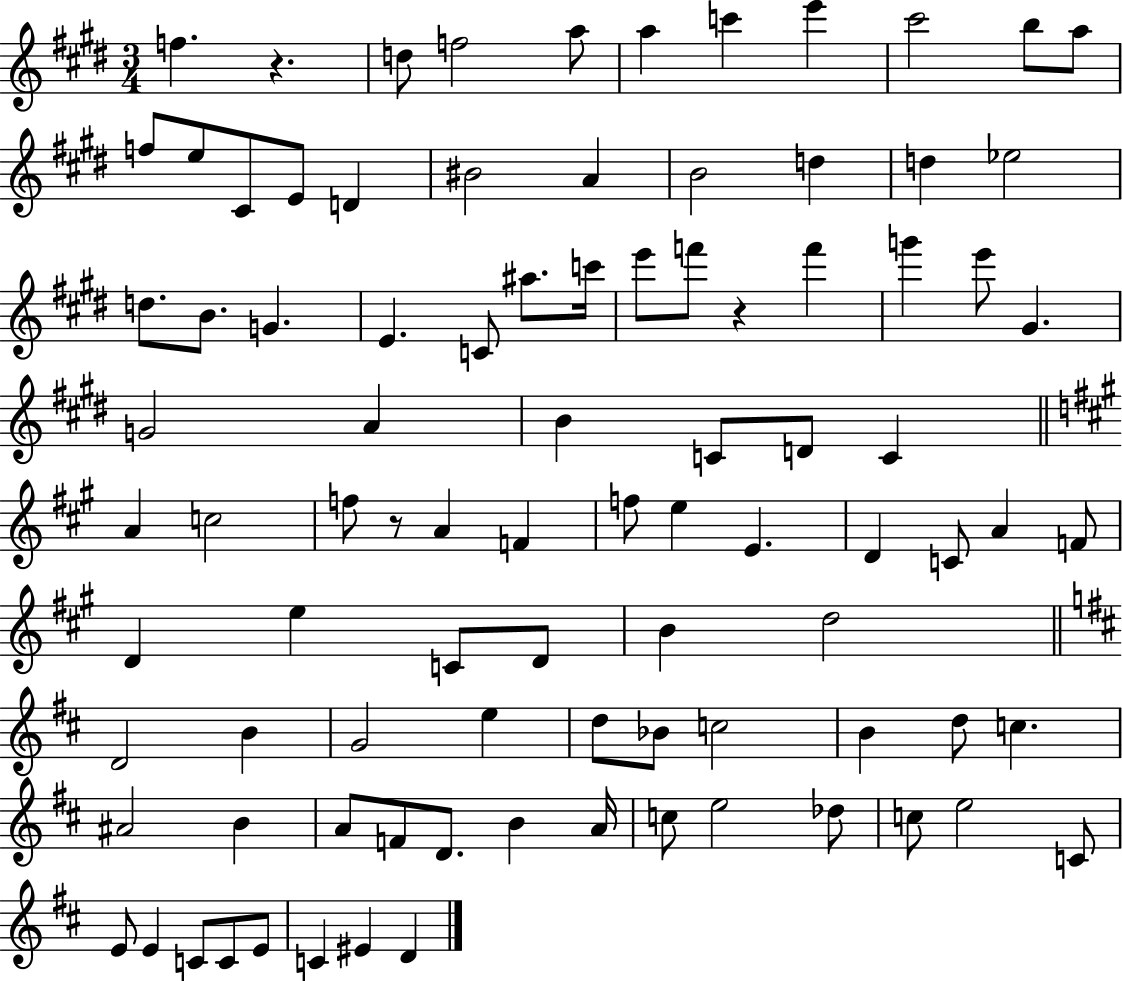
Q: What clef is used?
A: treble